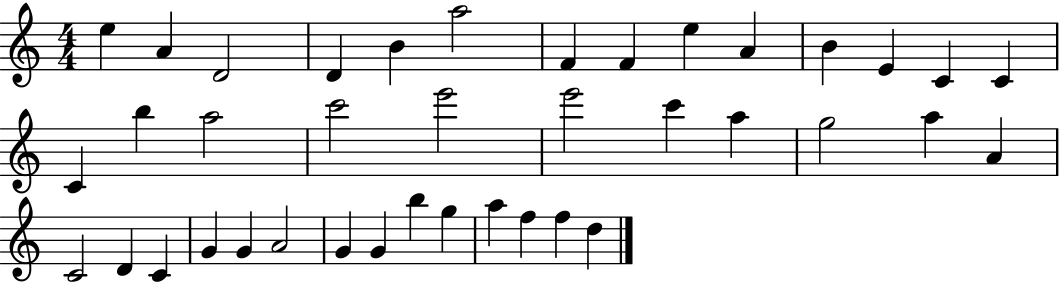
X:1
T:
M:4/4
L:1/8
K:C
e2 A2 D4 | D2 B2 a4 | F2 F2 e2 A2 | B2 E2 C2 C2 |
C2 b2 a4 | c'4 e'4 | e'4 c'2 a2 | g4 a2 A2 |
C4 D2 C2 | G2 G2 A4 | G2 G2 b2 g2 | a2 f2 f2 d2 |]